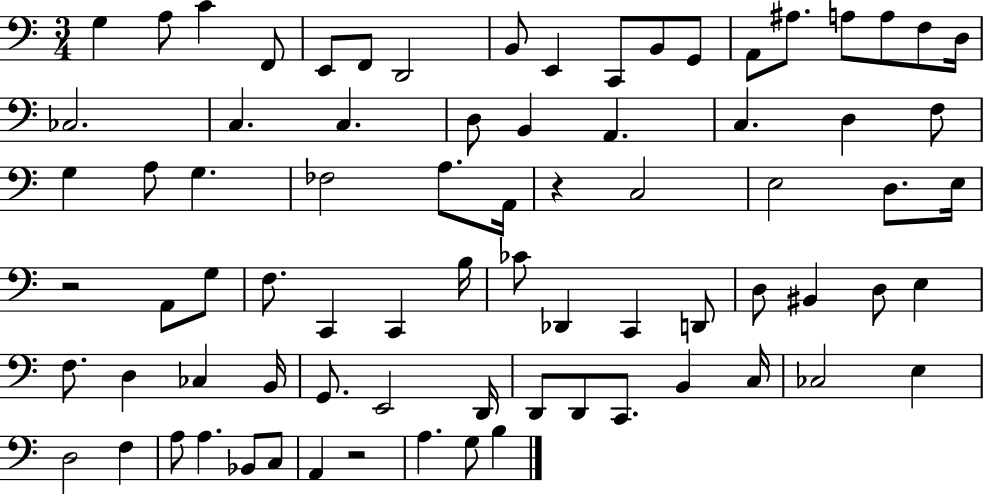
G3/q A3/e C4/q F2/e E2/e F2/e D2/h B2/e E2/q C2/e B2/e G2/e A2/e A#3/e. A3/e A3/e F3/e D3/s Cb3/h. C3/q. C3/q. D3/e B2/q A2/q. C3/q. D3/q F3/e G3/q A3/e G3/q. Fb3/h A3/e. A2/s R/q C3/h E3/h D3/e. E3/s R/h A2/e G3/e F3/e. C2/q C2/q B3/s Cb4/e Db2/q C2/q D2/e D3/e B#2/q D3/e E3/q F3/e. D3/q Cb3/q B2/s G2/e. E2/h D2/s D2/e D2/e C2/e. B2/q C3/s Cb3/h E3/q D3/h F3/q A3/e A3/q. Bb2/e C3/e A2/q R/h A3/q. G3/e B3/q